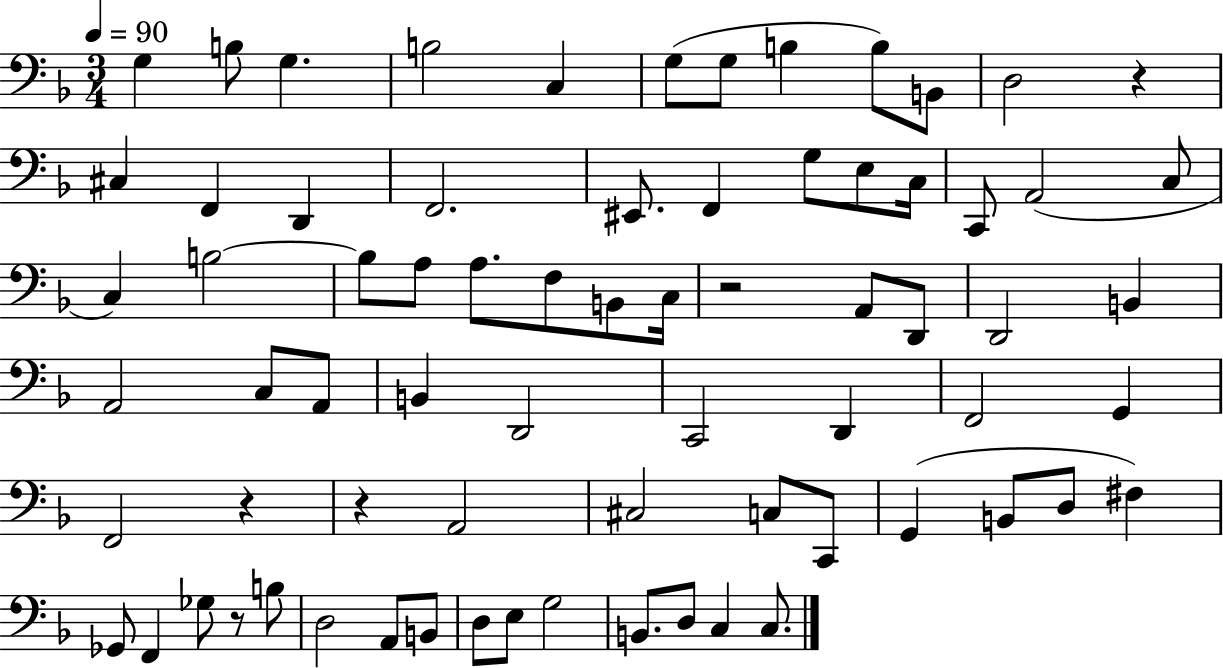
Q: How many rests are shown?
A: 5